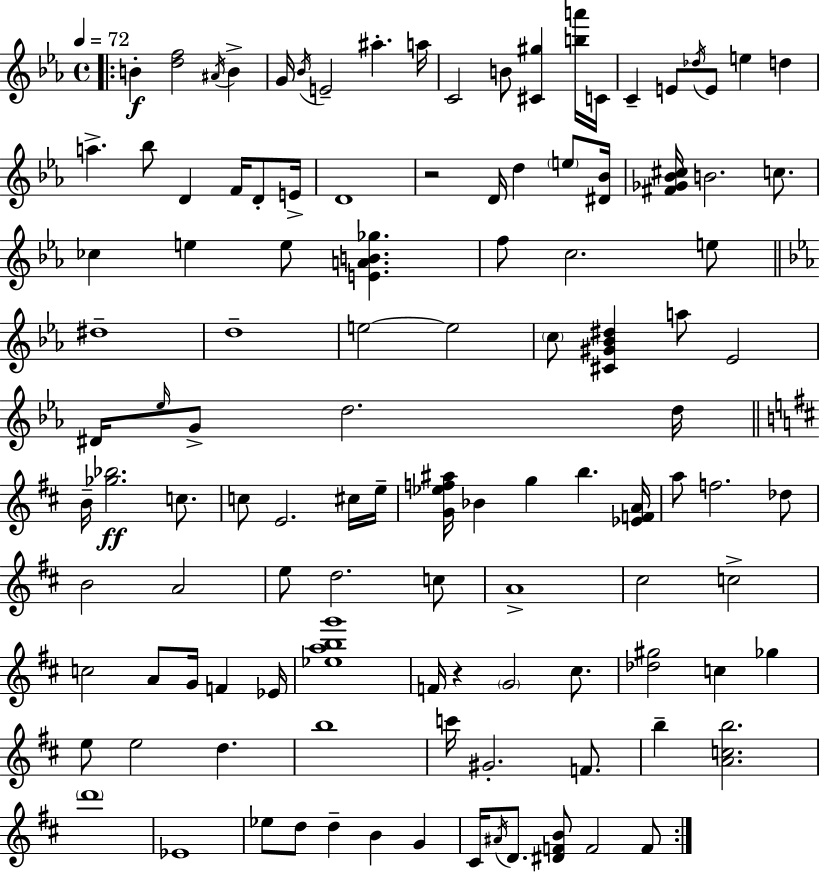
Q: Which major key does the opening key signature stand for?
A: Eb major